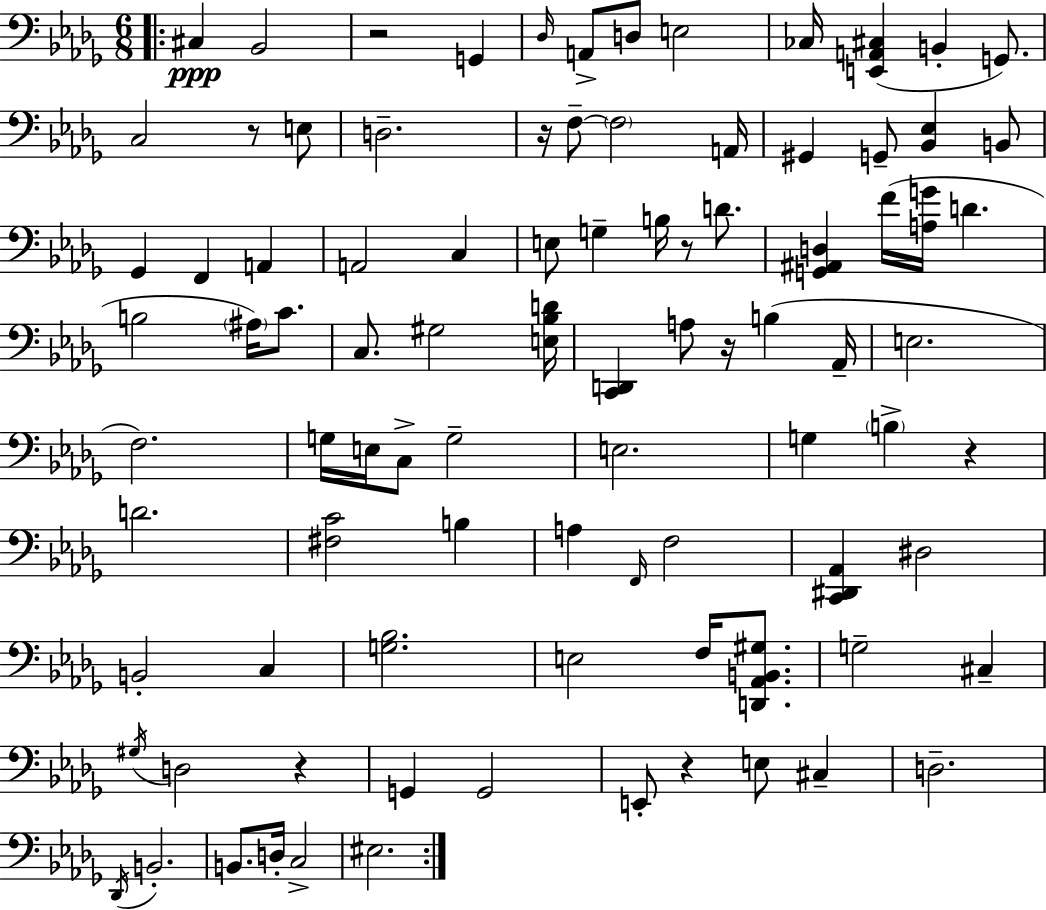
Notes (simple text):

C#3/q Bb2/h R/h G2/q {Db3/s} A2/e D3/e E3/h Cb3/s [E2,A2,C#3]/q B2/q G2/e. C3/h R/e E3/e D3/h. R/s F3/e F3/h A2/s G#2/q G2/e [Bb2,Eb3]/q B2/e Gb2/q F2/q A2/q A2/h C3/q E3/e G3/q B3/s R/e D4/e. [G2,A#2,D3]/q F4/s [A3,G4]/s D4/q. B3/h A#3/s C4/e. C3/e. G#3/h [E3,Bb3,D4]/s [C2,D2]/q A3/e R/s B3/q Ab2/s E3/h. F3/h. G3/s E3/s C3/e G3/h E3/h. G3/q B3/q R/q D4/h. [F#3,C4]/h B3/q A3/q {F2/s} F3/h [C2,D#2,Ab2]/q D#3/h B2/h C3/q [G3,Bb3]/h. E3/h F3/s [D2,Ab2,B2,G#3]/e. G3/h C#3/q {G#3/s} D3/h R/q G2/q G2/h E2/e R/q E3/e C#3/q D3/h. {Db2/s} B2/h. B2/e. D3/s C3/h E#3/h.